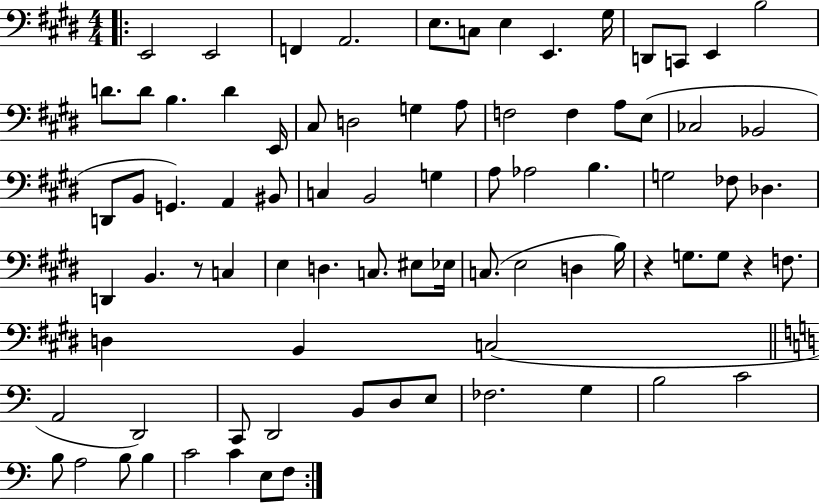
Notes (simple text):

E2/h E2/h F2/q A2/h. E3/e. C3/e E3/q E2/q. G#3/s D2/e C2/e E2/q B3/h D4/e. D4/e B3/q. D4/q E2/s C#3/e D3/h G3/q A3/e F3/h F3/q A3/e E3/e Cb3/h Bb2/h D2/e B2/e G2/q. A2/q B#2/e C3/q B2/h G3/q A3/e Ab3/h B3/q. G3/h Fb3/e Db3/q. D2/q B2/q. R/e C3/q E3/q D3/q. C3/e. E#3/e Eb3/s C3/e. E3/h D3/q B3/s R/q G3/e. G3/e R/q F3/e. D3/q B2/q C3/h A2/h D2/h C2/e D2/h B2/e D3/e E3/e Fb3/h. G3/q B3/h C4/h B3/e A3/h B3/e B3/q C4/h C4/q E3/e F3/e